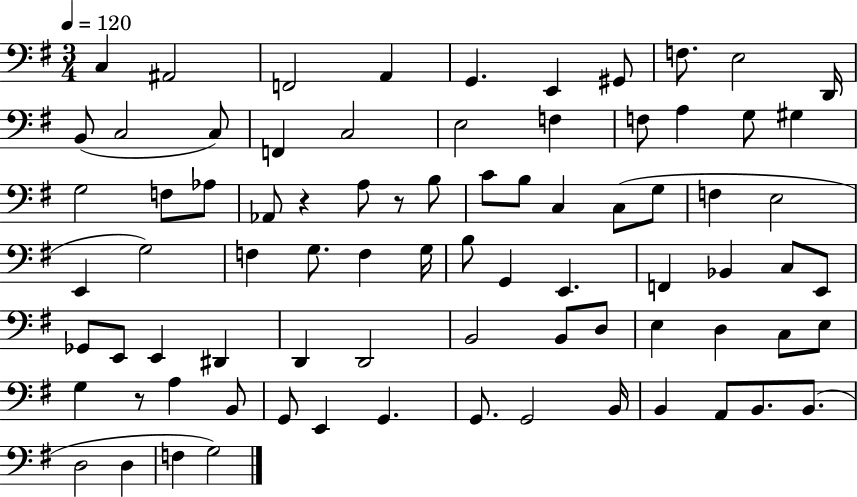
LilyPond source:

{
  \clef bass
  \numericTimeSignature
  \time 3/4
  \key g \major
  \tempo 4 = 120
  c4 ais,2 | f,2 a,4 | g,4. e,4 gis,8 | f8. e2 d,16 | \break b,8( c2 c8) | f,4 c2 | e2 f4 | f8 a4 g8 gis4 | \break g2 f8 aes8 | aes,8 r4 a8 r8 b8 | c'8 b8 c4 c8( g8 | f4 e2 | \break e,4 g2) | f4 g8. f4 g16 | b8 g,4 e,4. | f,4 bes,4 c8 e,8 | \break ges,8 e,8 e,4 dis,4 | d,4 d,2 | b,2 b,8 d8 | e4 d4 c8 e8 | \break g4 r8 a4 b,8 | g,8 e,4 g,4. | g,8. g,2 b,16 | b,4 a,8 b,8. b,8.( | \break d2 d4 | f4 g2) | \bar "|."
}